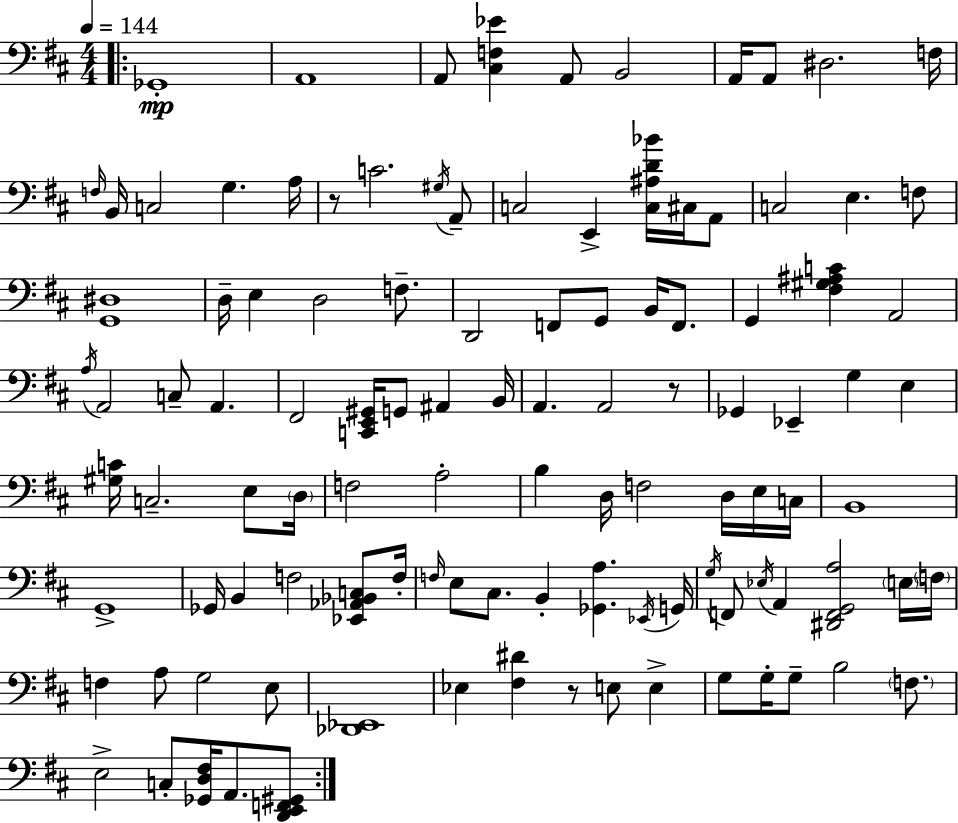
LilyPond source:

{
  \clef bass
  \numericTimeSignature
  \time 4/4
  \key d \major
  \tempo 4 = 144
  \repeat volta 2 { \bar ".|:" ges,1-.\mp | a,1 | a,8 <cis f ees'>4 a,8 b,2 | a,16 a,8 dis2. f16 | \break \grace { f16 } b,16 c2 g4. a16 | r8 c'2. \acciaccatura { gis16 } a,8-- | c2 e,4-> <c ais d' bes'>16 cis16 a,8 | c2 e4. f8 | \break <g, dis>1 | d16-- e4 d2 f8.-- | d,2 f,8 g,8 b,16 f,8. | g,4 <fis gis ais c'>4 a,2 | \break \acciaccatura { a16 } a,2 c8-- a,4. | fis,2 <c, e, gis,>16 g,8 ais,4 b,16 | a,4. a,2 r8 | ges,4 ees,4-- g4 e4 | \break <gis c'>16 c2.-- e8 \parenthesize d16 | f2 a2-. | b4 d16 f2 d16 e16 c16 | b,1 | \break g,1-> | ges,16 b,4 f2 <ees, aes, bes, c>8 f16-. | \grace { f16 } e8 cis8. b,4-. <ges, a>4. \acciaccatura { ees,16 } g,16 | \acciaccatura { g16 } f,8 \acciaccatura { ees16 } a,4 <dis, f, g, a>2 \parenthesize e16 \parenthesize f16 | \break f4 a8 g2 e8 | <des, ees,>1 | ees4 <fis dis'>4 r8 e8 e4-> | g8 g16-. g8-- b2 \parenthesize f8. | \break e2-> c8-. <ges, d fis>16 a,8. <d, e, f, gis,>8 | }
}